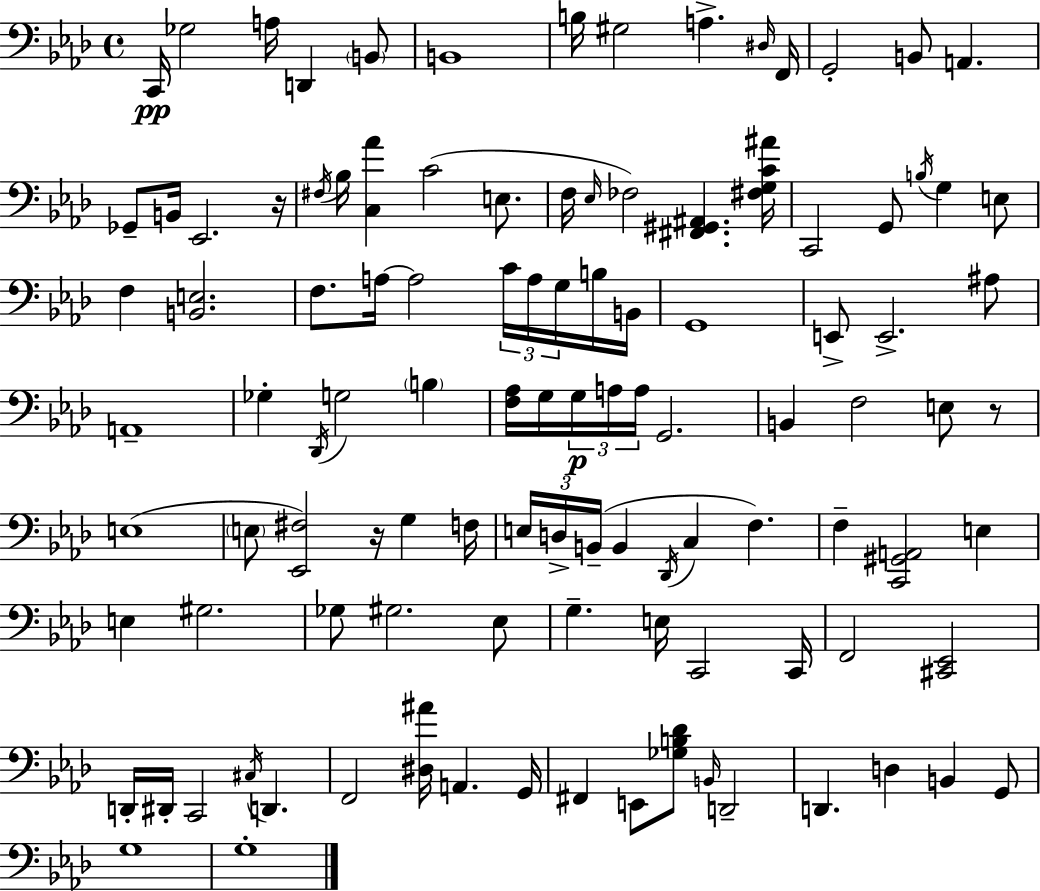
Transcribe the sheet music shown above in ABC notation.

X:1
T:
M:C
L:1/8
K:Ab clef=bass
!pp!C,,/2 _G,4 =A,/2 =D,,2 =B,, | =B,,8 | =B,/2 ^G,4 !accent!=A,3 {^D,/2} F,,/2 | .G,,4 =B,, =A,,3 |
!tenuto!_G,, =B,,/2 E,,6 z/2 | {/^F,/2} B,/2 [C,A]2 (C4 =E,3/2 | F,/2 {E,/2} _F,4) [^F,,^G,,^A,,]3 [^F,=G,C^A]/2 | C,,4 G,, {/=B,/2} G,2 =E, |
F,2 [=B,,=E,]6 | F,3/2 =A,/2- =A,4 (3C/2 =A,/2 G,/2 =B,/2 =B,,/2 | G,,8 | !accent!=E,, !accent!=E,,6 ^A, |
!tenuto!=A,,8 | ._G,2 {/D,,/2} =G,4 =B,2 | [F,A,]/2 G,/2 (3!p!G,/2 =A,/2 =A,/2 G,,6 | =B,,2 F,4 =E, z |
(=E,8 | =E, [_E,,^F,]4) z/2 G,2 =F,/2 | (3=E,/2 !accent!=D,/2 (!tenuto!=B,,/2 =B,,2 {/_D,,/2} C,2 F,3) | !tenuto!F,2 [C,,^G,,=A,,]4 =E,2 |
=E,2 ^G,6 | _G, ^G,6 E, | !tenuto!G,3 =E,/2 C,,4 C,,/2 | F,,4 [^C,,E,,]4 |
.=D,,/2 .^D,,/2 C,,4 {/^C,/2} =D,,3 | F,,4 [^D,^A]/2 =A,,3 G,,/2 | ^F,,2 =E,, [_G,=B,D] {=B,,/2} !tenuto!=D,,4 | =D,,3 =D,2 =B,,2 G,, |
G,8 | .G,8 |]